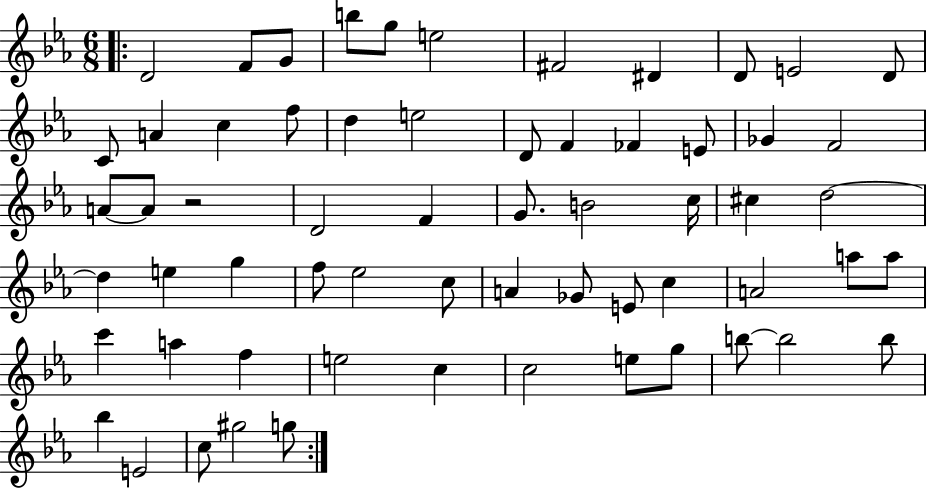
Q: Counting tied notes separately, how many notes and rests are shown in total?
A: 62